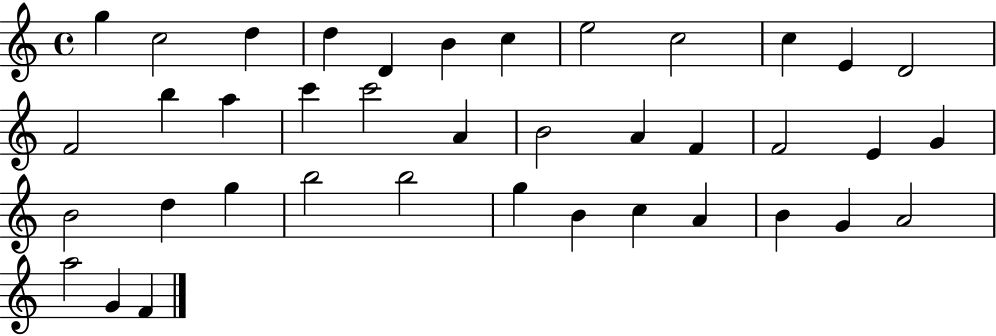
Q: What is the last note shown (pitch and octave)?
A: F4